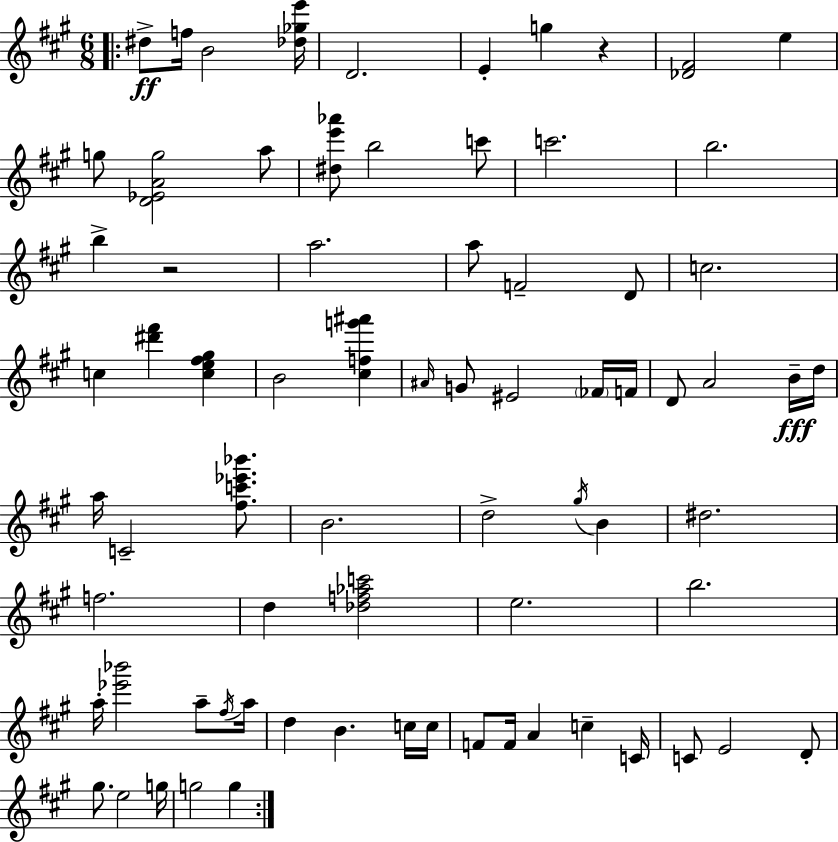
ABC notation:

X:1
T:
M:6/8
L:1/8
K:A
|: !ff!!accent!^d =f/2 B4 [_d_ge']/2 | D6 | .E2 =g2 z2 | [_DF]4 e2 |
=g [D_EA=g]4 a | [^de'_a'] b4 =c' | =c'6 | b6 |
!accent!b2 z4 | a6 | a !tenuto!=F4 D | =c6 |
=c2 [^d'f']2 [=cefg]2 | B4 [c=f=g'^a']2 | {^A/2} =G ^E4 _F/2 =F/2 | D A4 !fff!!tenuto!B/2 d/2 |
a/2 !tenuto!=C4 [f=c'_e'_b']3/2 | B6 | !accent!d4 {/g/2} B2 | ^d6 |
=f6 | d2 [_d=f_a=c']4 | e6 | b6 |
.a/2 [_e'_b']4 !tenuto!a {/f/2} a/2 | d2 B3 =c/2 =c/2 | =F =F/2 A2 !tenuto!=c2 =C/2 | =C E4 .D |
g3/2 e4 =g/2 | =g4 =g2 :|